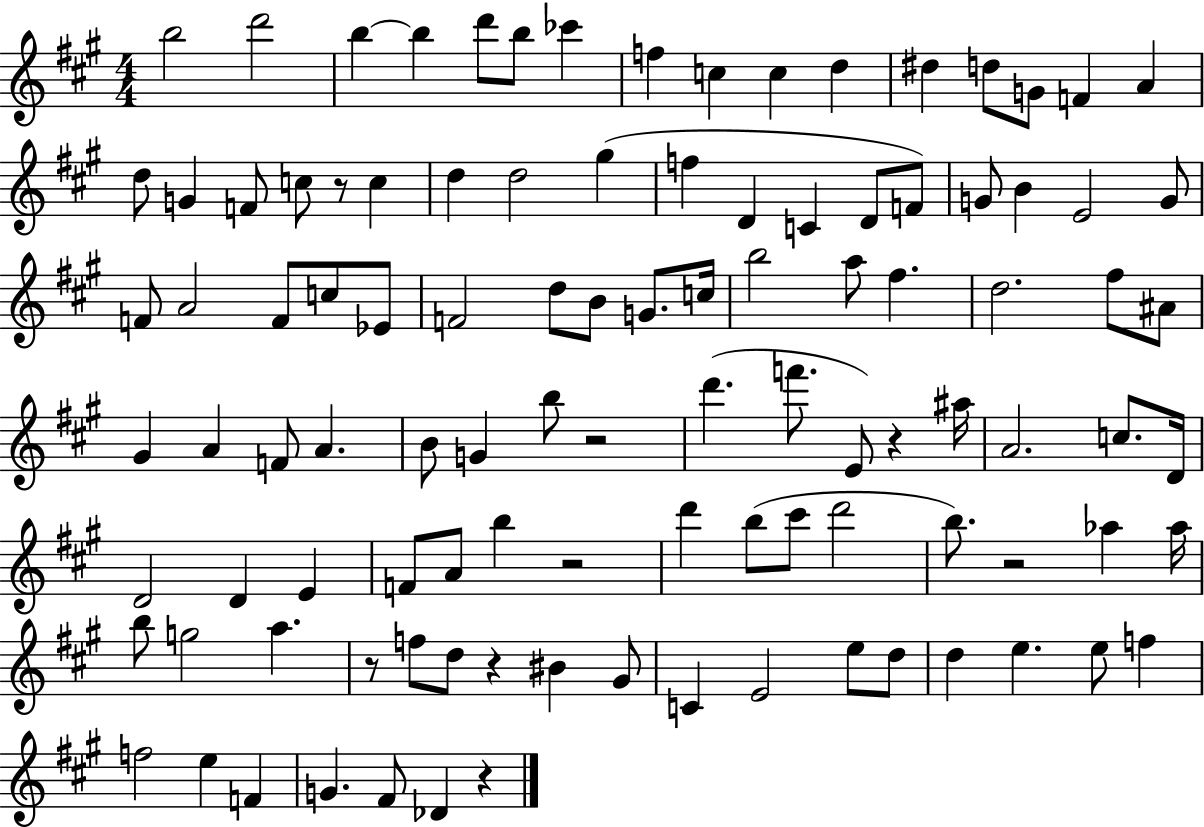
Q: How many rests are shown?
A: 8